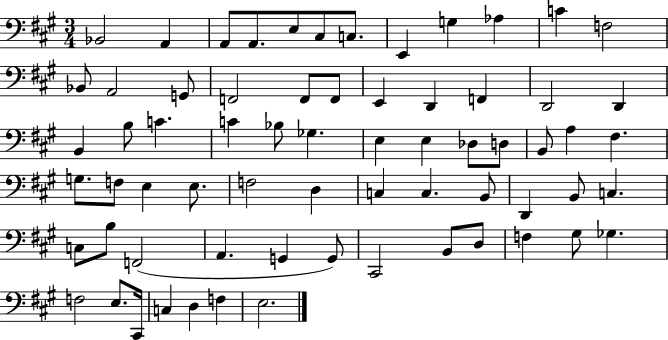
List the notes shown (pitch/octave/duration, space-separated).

Bb2/h A2/q A2/e A2/e. E3/e C#3/e C3/e. E2/q G3/q Ab3/q C4/q F3/h Bb2/e A2/h G2/e F2/h F2/e F2/e E2/q D2/q F2/q D2/h D2/q B2/q B3/e C4/q. C4/q Bb3/e Gb3/q. E3/q E3/q Db3/e D3/e B2/e A3/q F#3/q. G3/e. F3/e E3/q E3/e. F3/h D3/q C3/q C3/q. B2/e D2/q B2/e C3/q. C3/e B3/e F2/h A2/q. G2/q G2/e C#2/h B2/e D3/e F3/q G#3/e Gb3/q. F3/h E3/e. C#2/s C3/q D3/q F3/q E3/h.